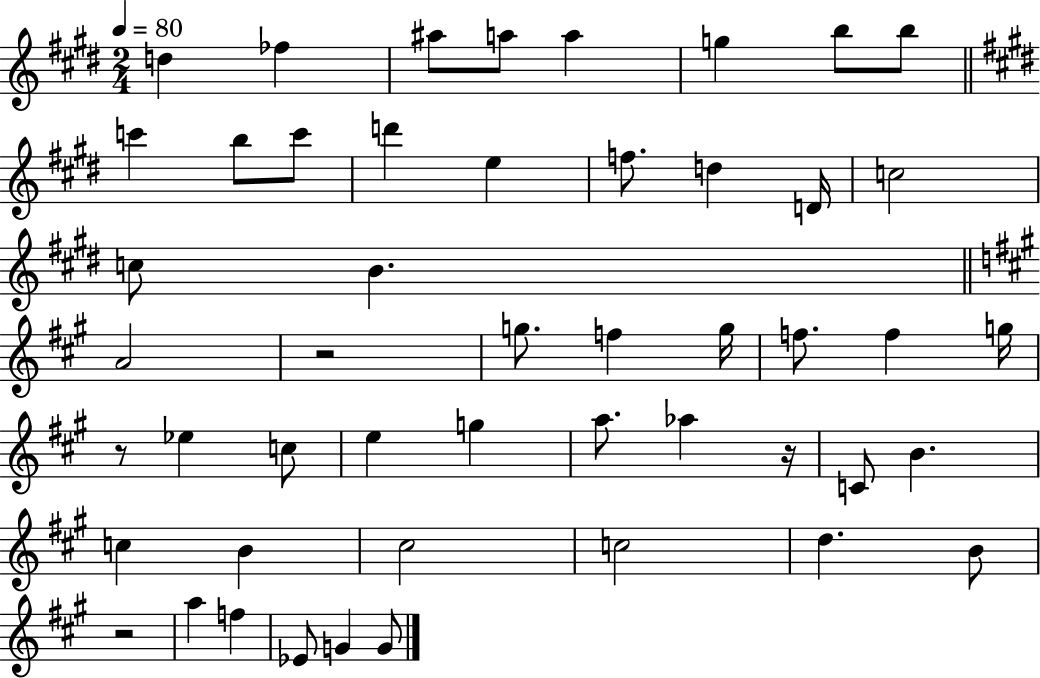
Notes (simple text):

D5/q Fb5/q A#5/e A5/e A5/q G5/q B5/e B5/e C6/q B5/e C6/e D6/q E5/q F5/e. D5/q D4/s C5/h C5/e B4/q. A4/h R/h G5/e. F5/q G5/s F5/e. F5/q G5/s R/e Eb5/q C5/e E5/q G5/q A5/e. Ab5/q R/s C4/e B4/q. C5/q B4/q C#5/h C5/h D5/q. B4/e R/h A5/q F5/q Eb4/e G4/q G4/e